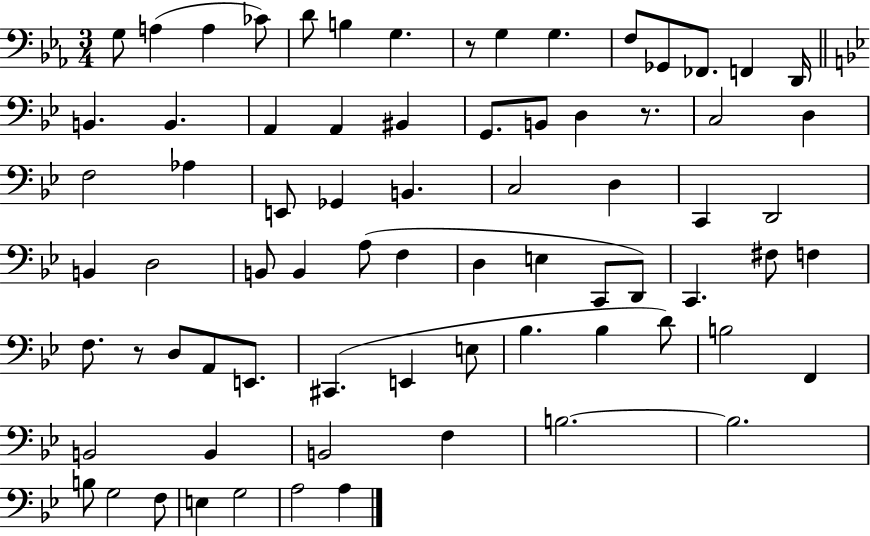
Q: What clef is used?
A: bass